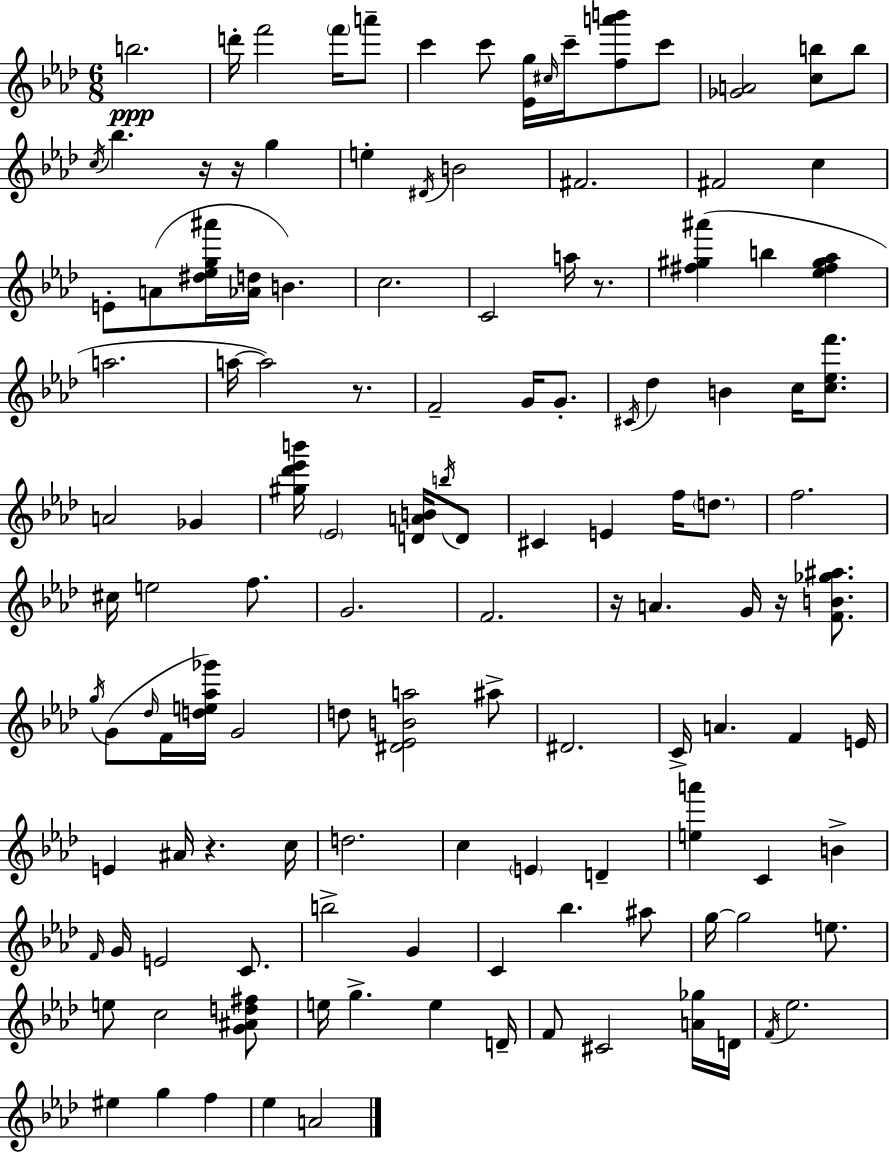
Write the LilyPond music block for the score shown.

{
  \clef treble
  \numericTimeSignature
  \time 6/8
  \key f \minor
  b''2.\ppp | d'''16-. f'''2 \parenthesize f'''16 a'''8-- | c'''4 c'''8 <ees' g''>16 \grace { cis''16 } c'''16-- <f'' a''' b'''>8 c'''8 | <ges' a'>2 <c'' b''>8 b''8 | \break \acciaccatura { c''16 } bes''4. r16 r16 g''4 | e''4-. \acciaccatura { dis'16 } b'2 | fis'2. | fis'2 c''4 | \break e'8-. a'8( <dis'' ees'' g'' ais'''>16 <aes' d''>16 b'4.) | c''2. | c'2 a''16 r8. | <fis'' gis'' ais'''>4( b''4 <ees'' fis'' gis'' aes''>4 | \break a''2. | a''16~ a''2) r8. | f'2-- g'16 g'8.-. | \acciaccatura { cis'16 } des''4 b'4 c''16 <c'' ees'' f'''>8. | \break a'2 ges'4 | <gis'' des''' ees''' b'''>16 \parenthesize ees'2 <d' a' b'>16 \acciaccatura { b''16 } d'8 | cis'4 e'4 f''16 \parenthesize d''8. | f''2. | \break cis''16 e''2 f''8. | g'2. | f'2. | r16 a'4. g'16 r16 <f' b' ges'' ais''>8. | \break \acciaccatura { g''16 }( g'8 \grace { des''16 } f'16 <d'' e'' aes'' ges'''>16) g'2 | d''8 <dis' ees' b' a''>2 ais''8-> | dis'2. | c'16-> a'4. f'4 e'16 | \break e'4 ais'16 r4. c''16 | d''2. | c''4 \parenthesize e'4 d'4-- | <e'' a'''>4 c'4 b'4-> | \break \grace { f'16 } g'16 e'2 c'8. | b''2-> g'4 | c'4 bes''4. ais''8 | g''16~ g''2 e''8. | \break e''8 c''2 <g' ais' d'' fis''>8 | e''16 g''4.-> e''4 d'16-- | f'8 cis'2 <a' ges''>16 d'16 | \acciaccatura { f'16 } ees''2. | \break eis''4 g''4 f''4 | ees''4 a'2 | \bar "|."
}